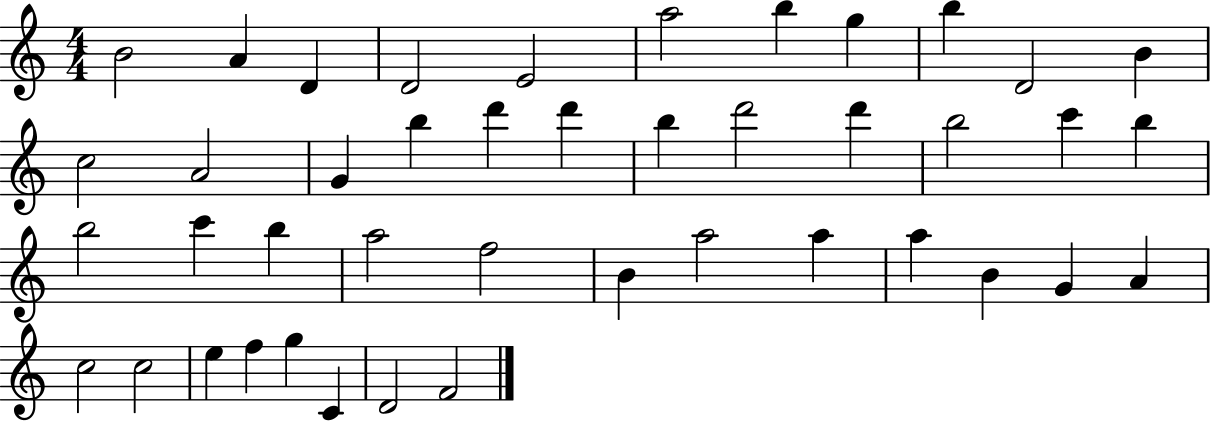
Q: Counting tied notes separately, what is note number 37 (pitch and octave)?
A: C5